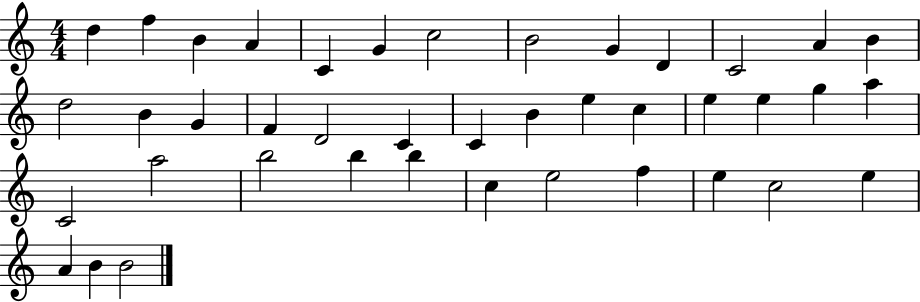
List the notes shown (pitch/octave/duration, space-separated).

D5/q F5/q B4/q A4/q C4/q G4/q C5/h B4/h G4/q D4/q C4/h A4/q B4/q D5/h B4/q G4/q F4/q D4/h C4/q C4/q B4/q E5/q C5/q E5/q E5/q G5/q A5/q C4/h A5/h B5/h B5/q B5/q C5/q E5/h F5/q E5/q C5/h E5/q A4/q B4/q B4/h